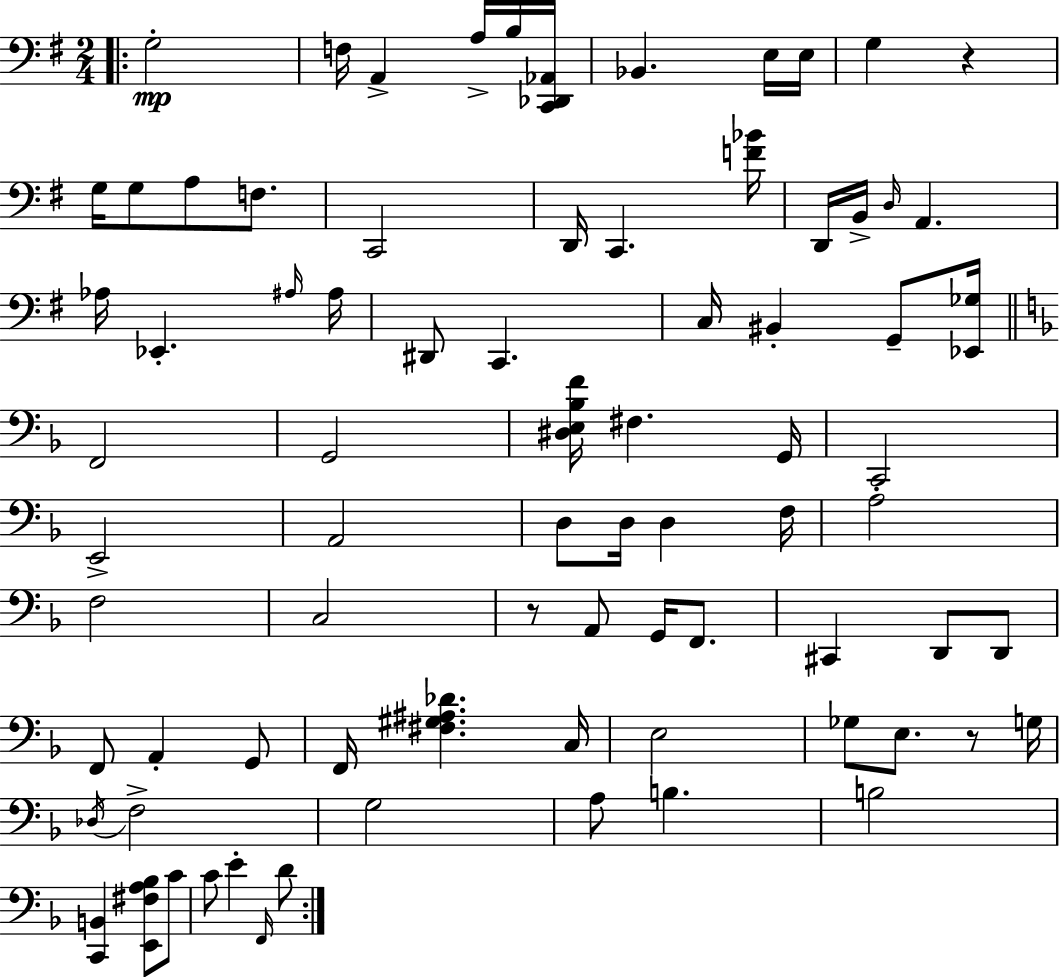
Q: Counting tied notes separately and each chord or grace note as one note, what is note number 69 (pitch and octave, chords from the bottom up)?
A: B3